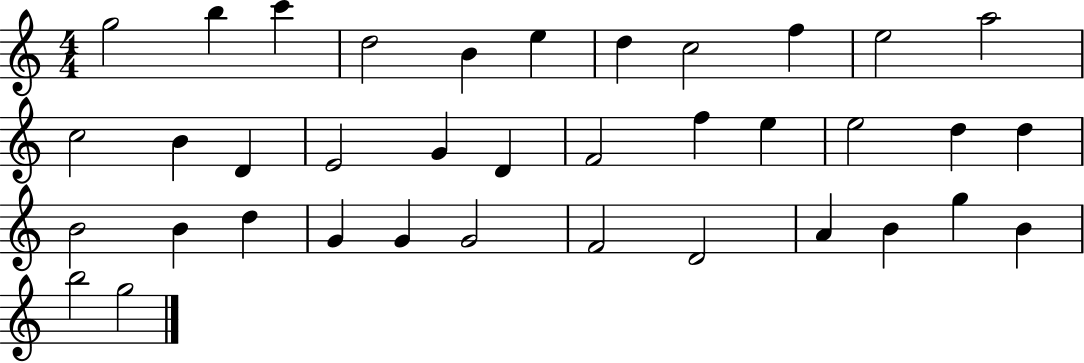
G5/h B5/q C6/q D5/h B4/q E5/q D5/q C5/h F5/q E5/h A5/h C5/h B4/q D4/q E4/h G4/q D4/q F4/h F5/q E5/q E5/h D5/q D5/q B4/h B4/q D5/q G4/q G4/q G4/h F4/h D4/h A4/q B4/q G5/q B4/q B5/h G5/h